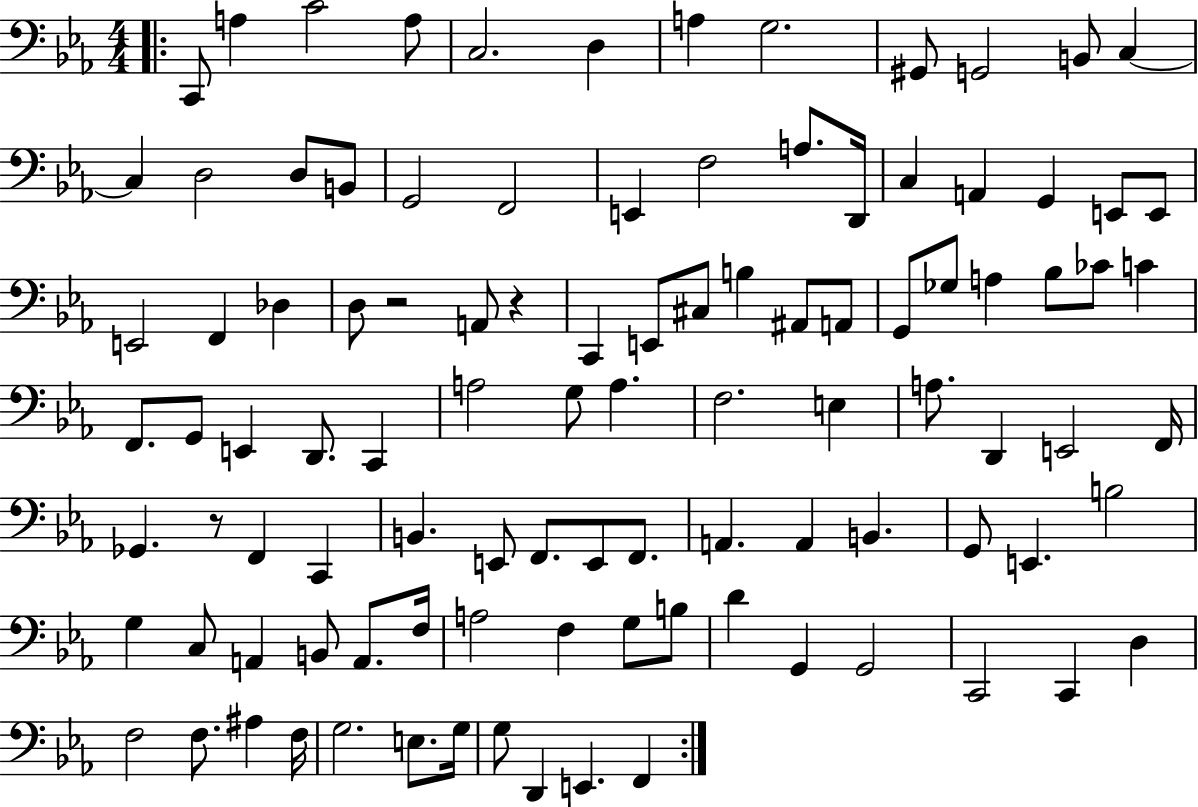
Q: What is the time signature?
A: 4/4